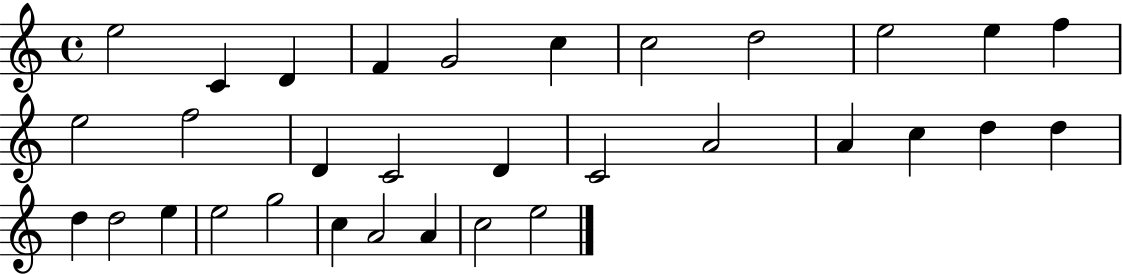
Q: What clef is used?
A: treble